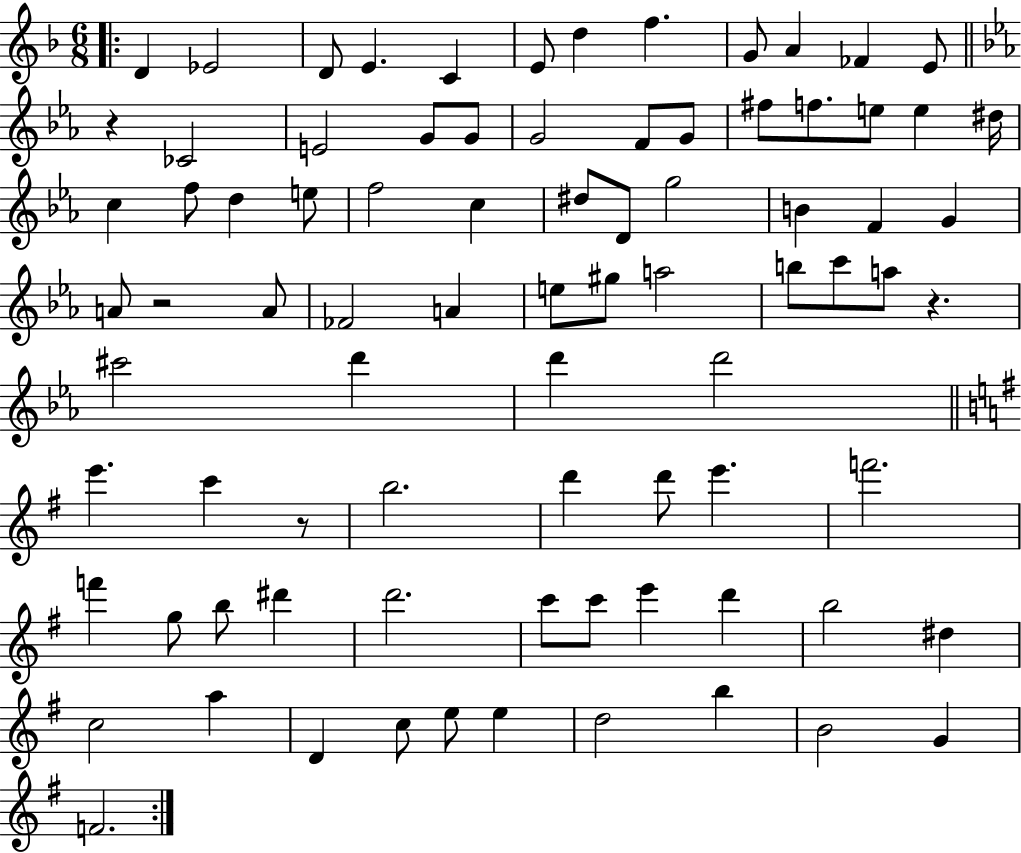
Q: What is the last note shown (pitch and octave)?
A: F4